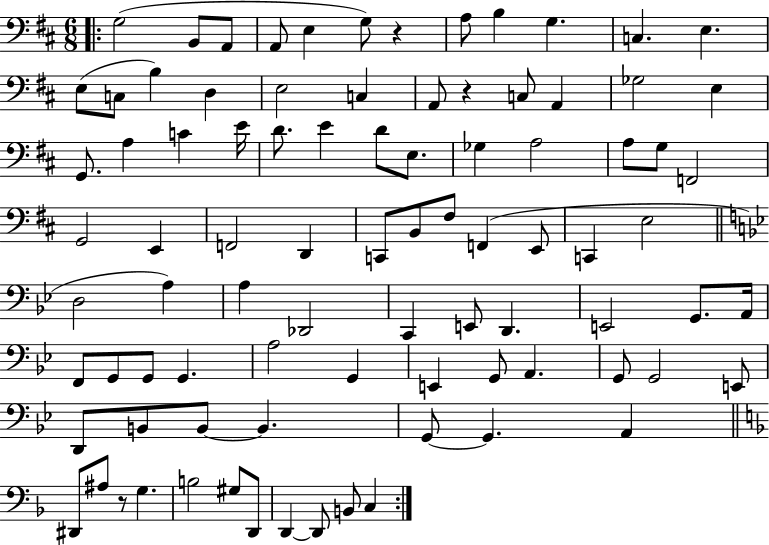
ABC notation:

X:1
T:
M:6/8
L:1/8
K:D clef=bass
|: (G,4 B,, A,, | A,, E,2 G,) z2 | A, B,2 G,3 | =C,3 E,3 |
(E, =C, B,2) D,2 | E,4 =C,2 | A,, z2 =C, A,,2 | _G,4 E,2 |
G,,3/2 A,2 =C2 E/2 | D3/2 E2 D E,3/2 | _G,2 A,4 | A, G, =F,,4 |
G,,4 E,,2 | =F,,4 D,,2 | =C,, B,, F, (=F,,2 E,, | =C,,2 E,4 ||
K:Bb clef=bass
D,4 A,2) | A,2 _D,,4 | C,,2 =E,, D,,3 | =E,,4 G,,3/2 A,,/2 |
F,, G,, G,, G,,3 | A,4 G,,2 | =E,,2 G,, A,,3 | G,, G,,4 =E,, |
D,, =B,, =B,,- =B,,3 | G,,- G,,3 A,,2 ||
K:F clef=bass
^D,, ^A, z G,3 | =B,4 ^G, D,, | D,,2- D,, =B,, C,2 :|